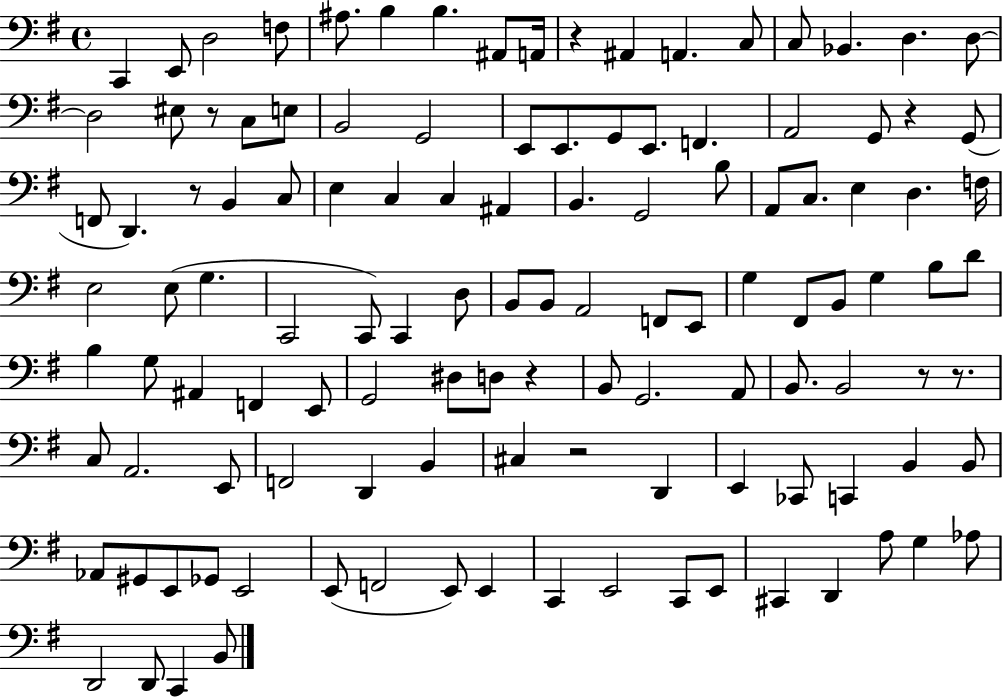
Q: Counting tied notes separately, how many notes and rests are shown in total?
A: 120